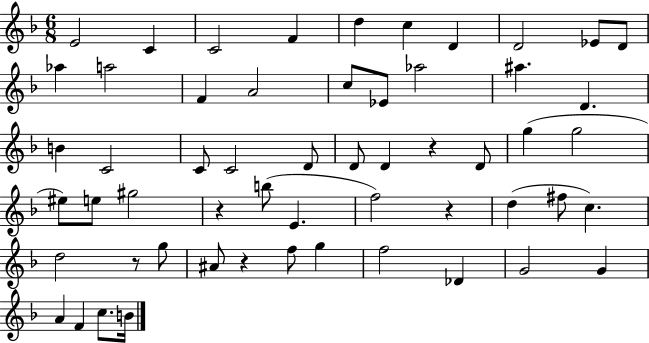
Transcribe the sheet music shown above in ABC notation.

X:1
T:
M:6/8
L:1/8
K:F
E4 C2 | C4 F2 | d2 c2 D2 | D4 _E D |
_a2 =a4 | F2 A4 | c _E _a4 | ^a3 D3 |
=B2 C4 | C C4 D | D D2 z2 D | (g2 g4 |
^e) =e ^g4 | z2 (=b E3 | f4) z2 | (d2 ^f c3) |
d4 z g | ^A z2 f g2 | f4 _D2 | G4 G2 |
A2 F2 c3/2 =B/2 |]